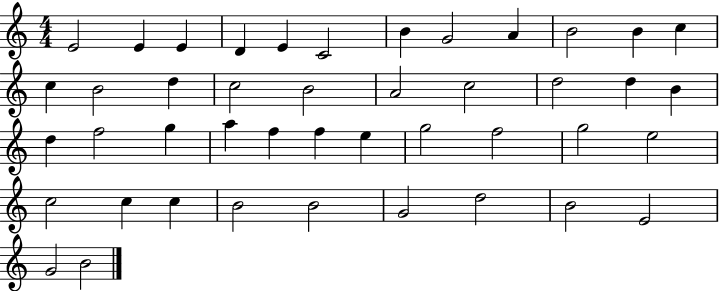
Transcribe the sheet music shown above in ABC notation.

X:1
T:
M:4/4
L:1/8
K:C
E4 E2 E2 | D2 E2 C4 | B2 G4 A2 | B4 B2 c2 |
c2 B4 d2 | c4 B4 | A4 c4 | d4 d2 B2 |
d2 f4 g2 | a2 f2 f2 e2 | g4 f4 | g4 e4 |
c4 c2 c2 | B4 B4 | G4 d4 | B4 E4 |
G4 B4 |]